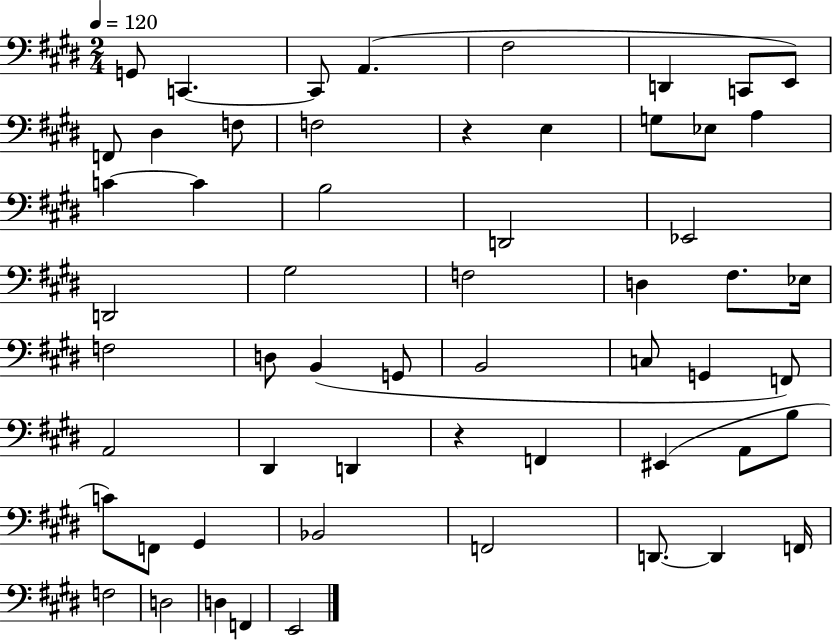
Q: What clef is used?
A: bass